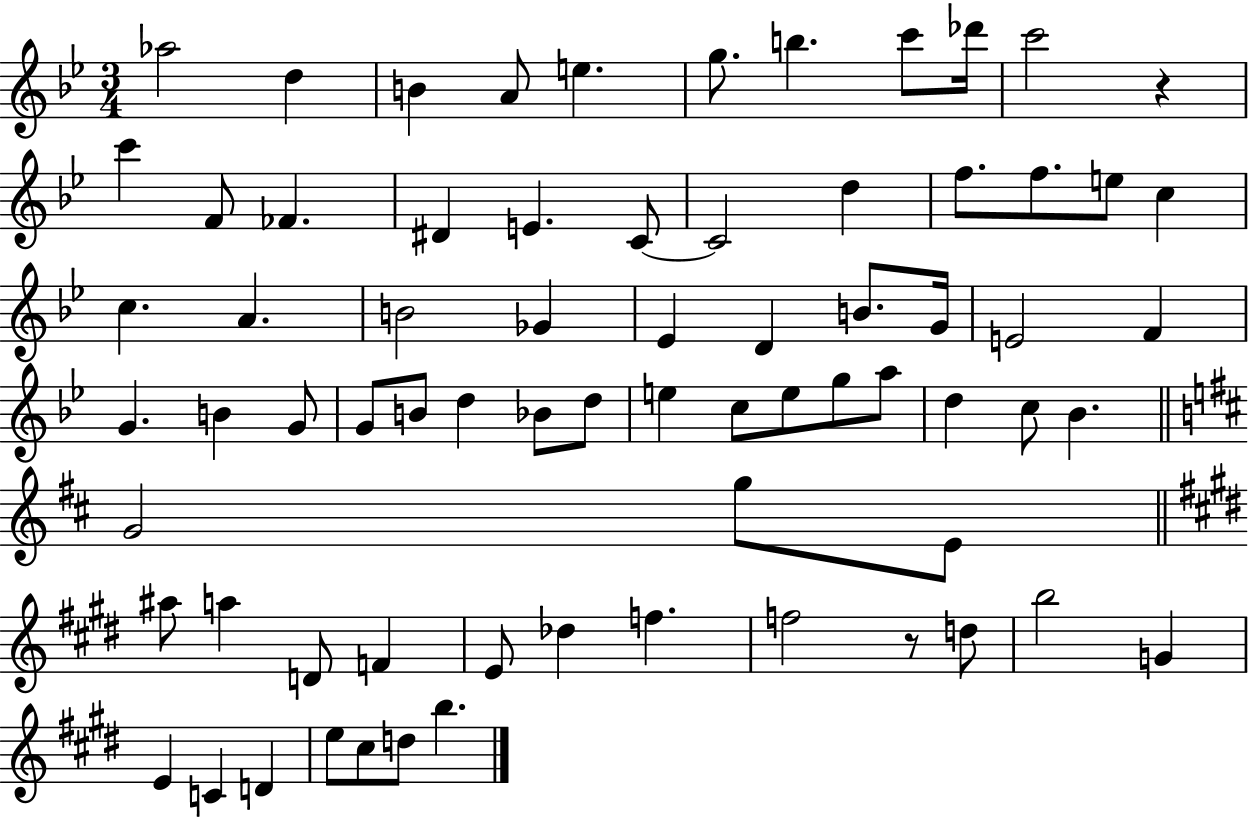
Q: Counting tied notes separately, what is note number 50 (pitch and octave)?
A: G5